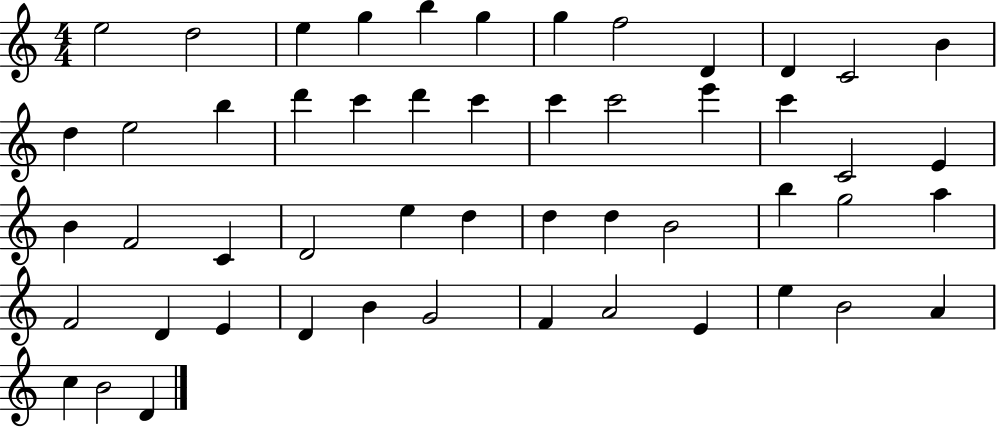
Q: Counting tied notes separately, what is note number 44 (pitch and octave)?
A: F4